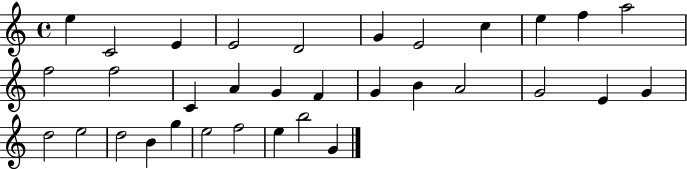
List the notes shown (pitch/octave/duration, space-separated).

E5/q C4/h E4/q E4/h D4/h G4/q E4/h C5/q E5/q F5/q A5/h F5/h F5/h C4/q A4/q G4/q F4/q G4/q B4/q A4/h G4/h E4/q G4/q D5/h E5/h D5/h B4/q G5/q E5/h F5/h E5/q B5/h G4/q